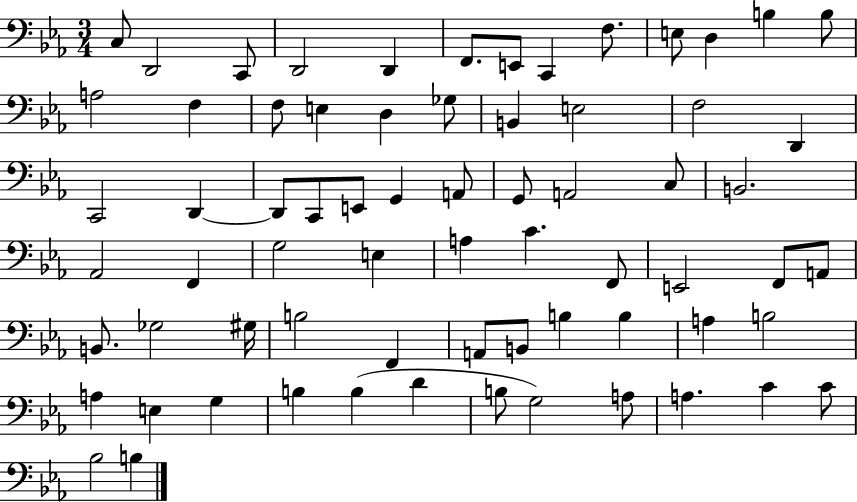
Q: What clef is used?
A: bass